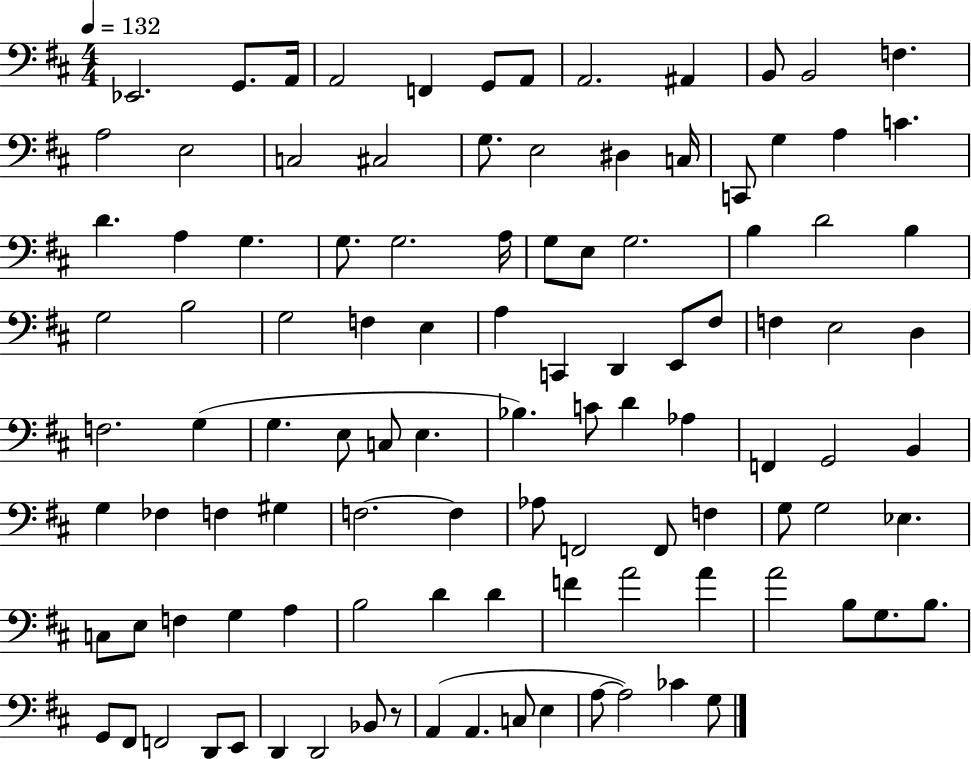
Eb2/h. G2/e. A2/s A2/h F2/q G2/e A2/e A2/h. A#2/q B2/e B2/h F3/q. A3/h E3/h C3/h C#3/h G3/e. E3/h D#3/q C3/s C2/e G3/q A3/q C4/q. D4/q. A3/q G3/q. G3/e. G3/h. A3/s G3/e E3/e G3/h. B3/q D4/h B3/q G3/h B3/h G3/h F3/q E3/q A3/q C2/q D2/q E2/e F#3/e F3/q E3/h D3/q F3/h. G3/q G3/q. E3/e C3/e E3/q. Bb3/q. C4/e D4/q Ab3/q F2/q G2/h B2/q G3/q Fb3/q F3/q G#3/q F3/h. F3/q Ab3/e F2/h F2/e F3/q G3/e G3/h Eb3/q. C3/e E3/e F3/q G3/q A3/q B3/h D4/q D4/q F4/q A4/h A4/q A4/h B3/e G3/e. B3/e. G2/e F#2/e F2/h D2/e E2/e D2/q D2/h Bb2/e R/e A2/q A2/q. C3/e E3/q A3/e A3/h Cb4/q G3/e